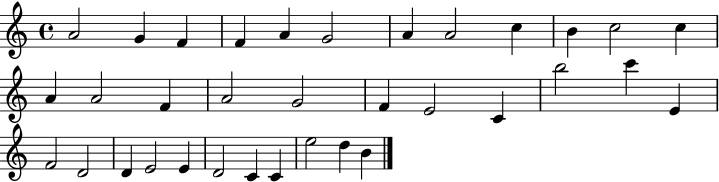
X:1
T:
M:C
L:1/8
K:C
A4 G2 F2 | F2 A2 G4 | A2 A4 c2 | B2 c4 c2 |
A2 A4 F2 | A4 G4 | F2 E4 C2 | b4 c'2 E2 |
F4 D4 | D2 E4 E2 | D4 C2 C2 | e4 d2 B2 |]